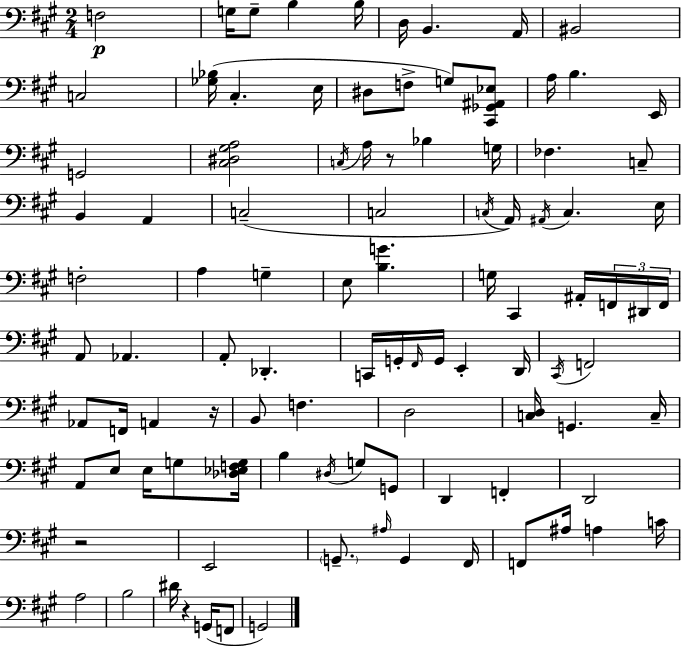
{
  \clef bass
  \numericTimeSignature
  \time 2/4
  \key a \major
  f2\p | g16 g8-- b4 b16 | d16 b,4. a,16 | bis,2 | \break c2 | <ges bes>16( cis4.-. e16 | dis8 f8-> g8) <cis, ges, ais, ees>8 | a16 b4. e,16 | \break g,2 | <cis dis gis a>2 | \acciaccatura { c16 } a16 r8 bes4 g16 | fes4. c8-- | \break b,4 a,4 | c2--( | c2 | \acciaccatura { c16 } a,16) \acciaccatura { ais,16 } c4. e16 | \break f2-. | a4 g4-- | e8 <b g'>4. | g16 cis,4 ais,16-. \tuplet 3/2 { f,16 dis,16 f,16 } | \break a,8 aes,4. | a,8-. des,4.-. | c,16 g,16-. \grace { fis,16 } g,16 e,4-. d,16 | \acciaccatura { cis,16 } f,2 | \break aes,8 f,16 a,4 r16 | b,8 f4. | d2 | <c d>16 g,4. c16-- | \break a,8 e8 e16 g8 <des ees f g>16 | b4 \acciaccatura { dis16 } g8 g,8 | d,4 f,4-. | d,2 | \break r2 | e,2 | \parenthesize g,8.-- \grace { ais16 } g,4 fis,16 | f,8 ais16 a4 c'16 | \break a2 | b2 | dis'16 r4 g,16( f,8 | g,2) | \break \bar "|."
}